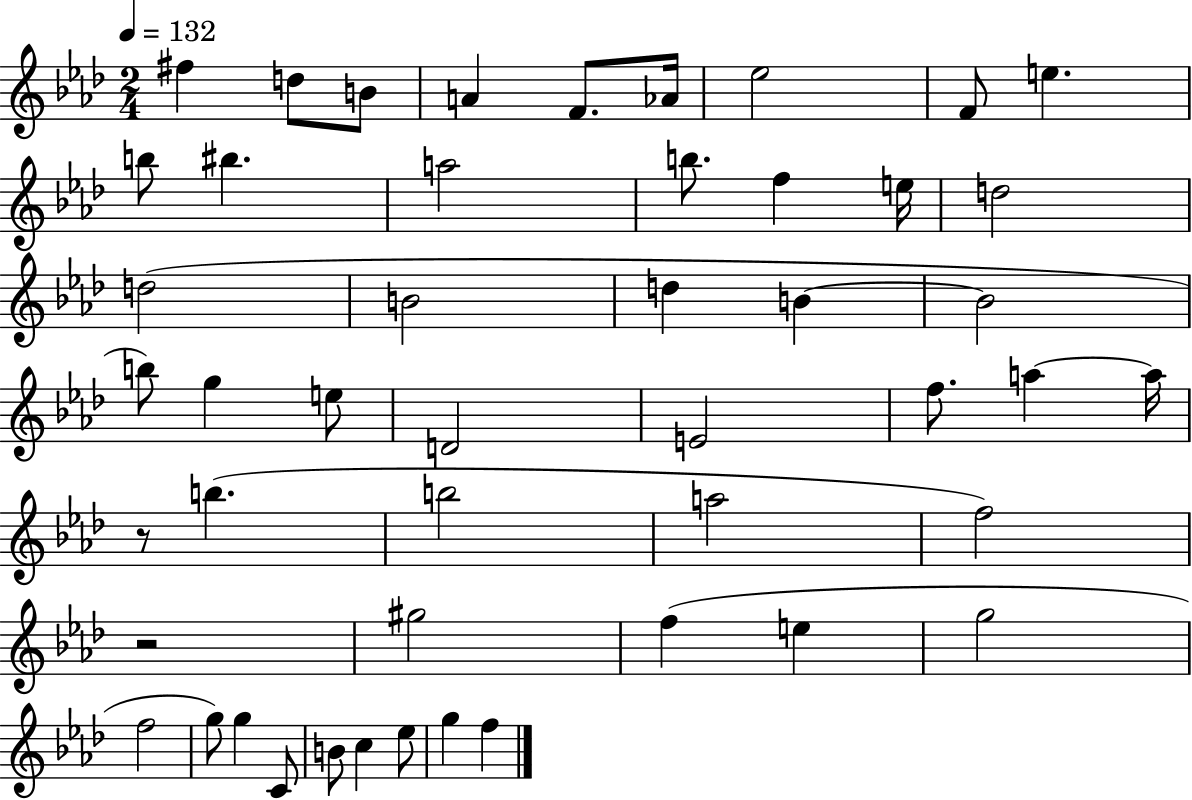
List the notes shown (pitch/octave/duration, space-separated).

F#5/q D5/e B4/e A4/q F4/e. Ab4/s Eb5/h F4/e E5/q. B5/e B#5/q. A5/h B5/e. F5/q E5/s D5/h D5/h B4/h D5/q B4/q B4/h B5/e G5/q E5/e D4/h E4/h F5/e. A5/q A5/s R/e B5/q. B5/h A5/h F5/h R/h G#5/h F5/q E5/q G5/h F5/h G5/e G5/q C4/e B4/e C5/q Eb5/e G5/q F5/q